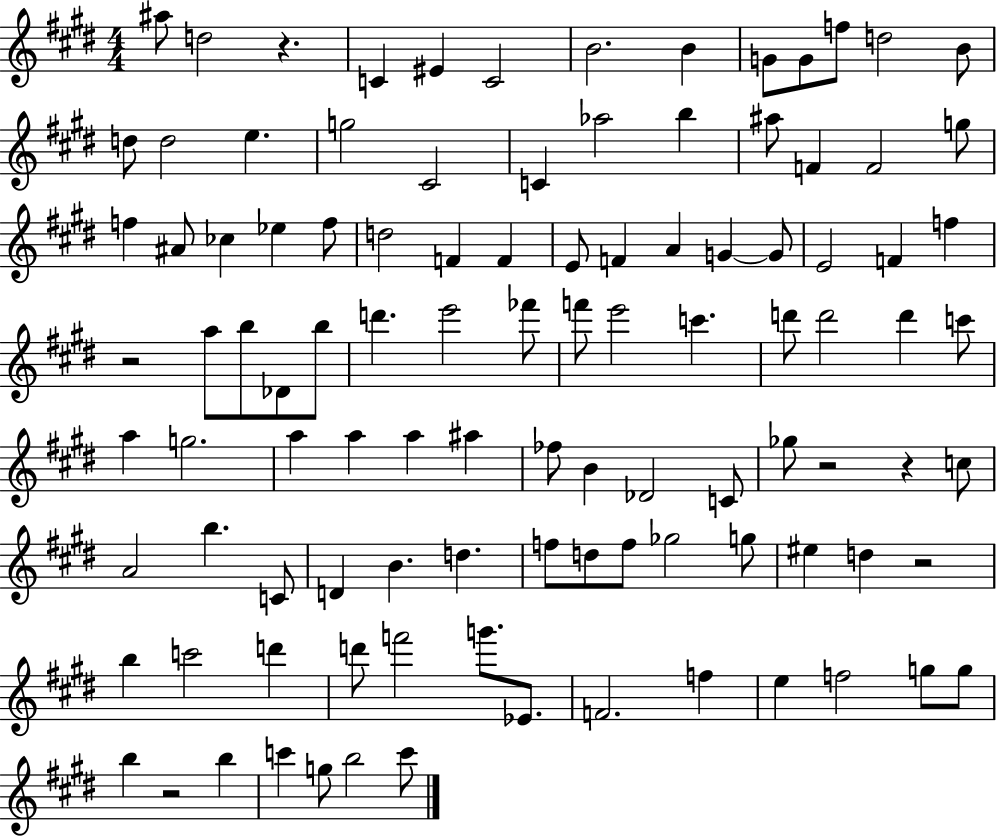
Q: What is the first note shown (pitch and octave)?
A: A#5